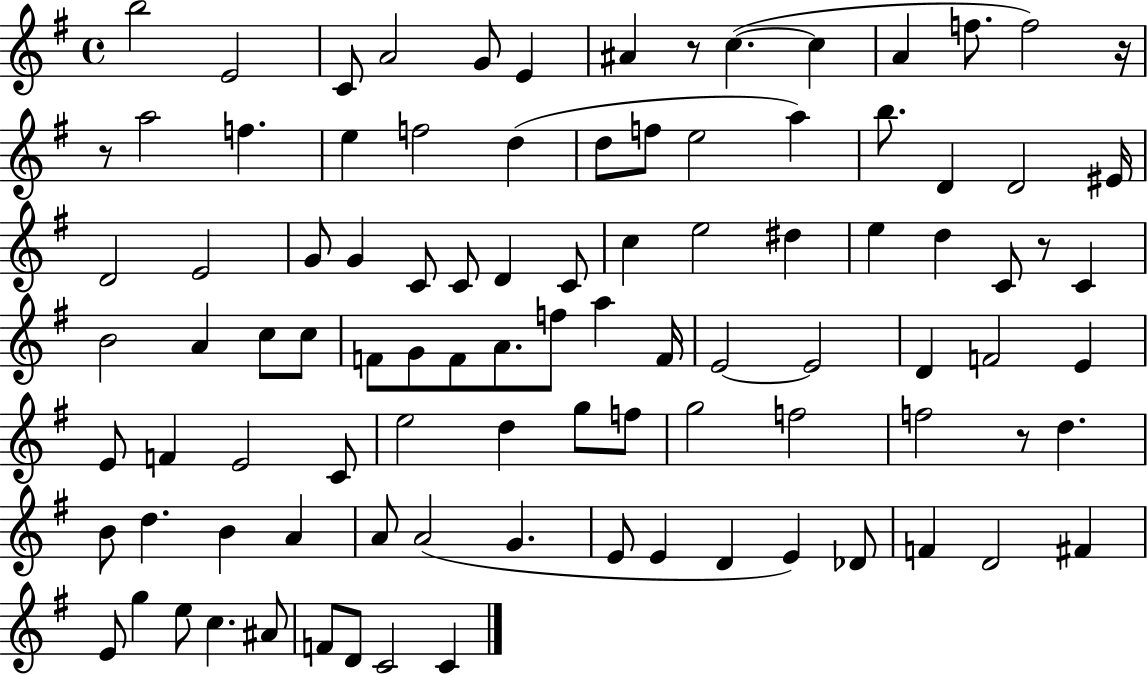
X:1
T:
M:C
L:1/8
K:G
b4 E4 | C A4 G E2 | ^A2 z (c3- c2 | A2 =f3/2 =f4) z/2 |
z a4 =f3 | e2 =f4 (d2 | d =f e4 a2) | b3/2 D2 D4 ^E/2 |
D4 E4 | G G2 C C D2 C | c2 e4 ^d2 | e2 d2 C z C2 |
B4 A2 c c | =F G =F A3/2 =f a2 =F/2 | E4- E4 | D2 =F4 E2 |
E =F2 E4 C | e4 d2 g =f | g4 =f4 | =f4 z d3 |
B d3 B2 A2 | A (A4 G3 | E E2 D2 E2) _D | =F2 D4 ^F2 |
E g2 e c3 ^A | =F D C4 C2 |]